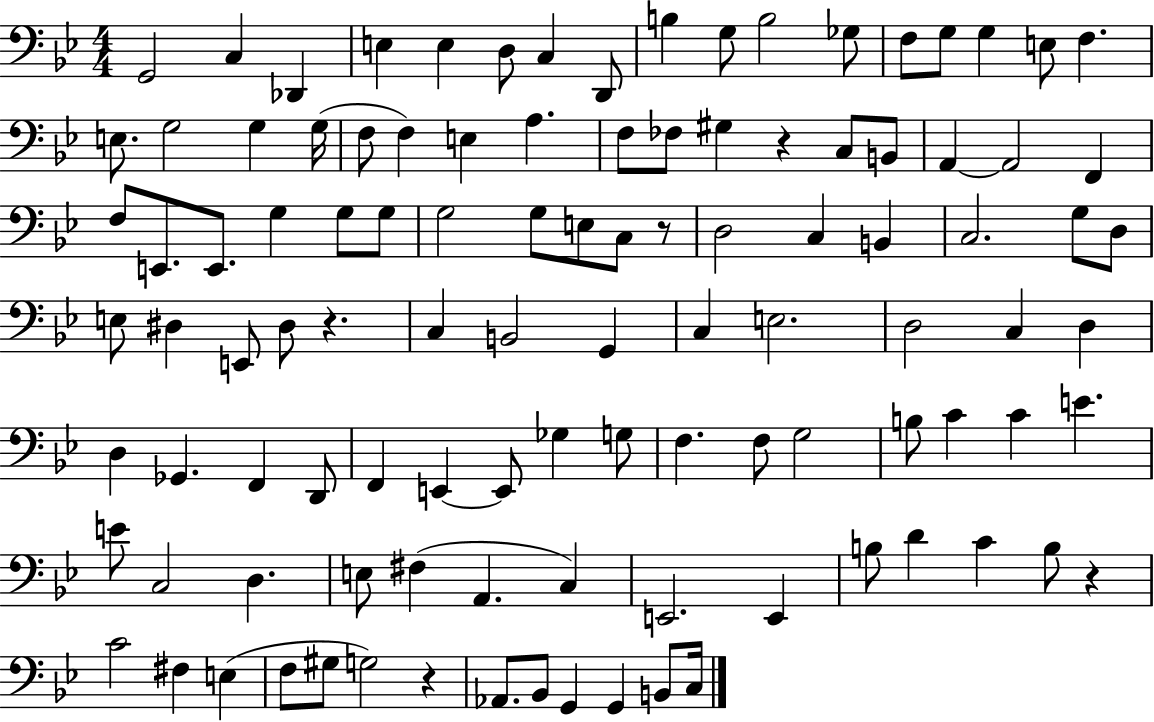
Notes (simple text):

G2/h C3/q Db2/q E3/q E3/q D3/e C3/q D2/e B3/q G3/e B3/h Gb3/e F3/e G3/e G3/q E3/e F3/q. E3/e. G3/h G3/q G3/s F3/e F3/q E3/q A3/q. F3/e Fb3/e G#3/q R/q C3/e B2/e A2/q A2/h F2/q F3/e E2/e. E2/e. G3/q G3/e G3/e G3/h G3/e E3/e C3/e R/e D3/h C3/q B2/q C3/h. G3/e D3/e E3/e D#3/q E2/e D#3/e R/q. C3/q B2/h G2/q C3/q E3/h. D3/h C3/q D3/q D3/q Gb2/q. F2/q D2/e F2/q E2/q E2/e Gb3/q G3/e F3/q. F3/e G3/h B3/e C4/q C4/q E4/q. E4/e C3/h D3/q. E3/e F#3/q A2/q. C3/q E2/h. E2/q B3/e D4/q C4/q B3/e R/q C4/h F#3/q E3/q F3/e G#3/e G3/h R/q Ab2/e. Bb2/e G2/q G2/q B2/e C3/s